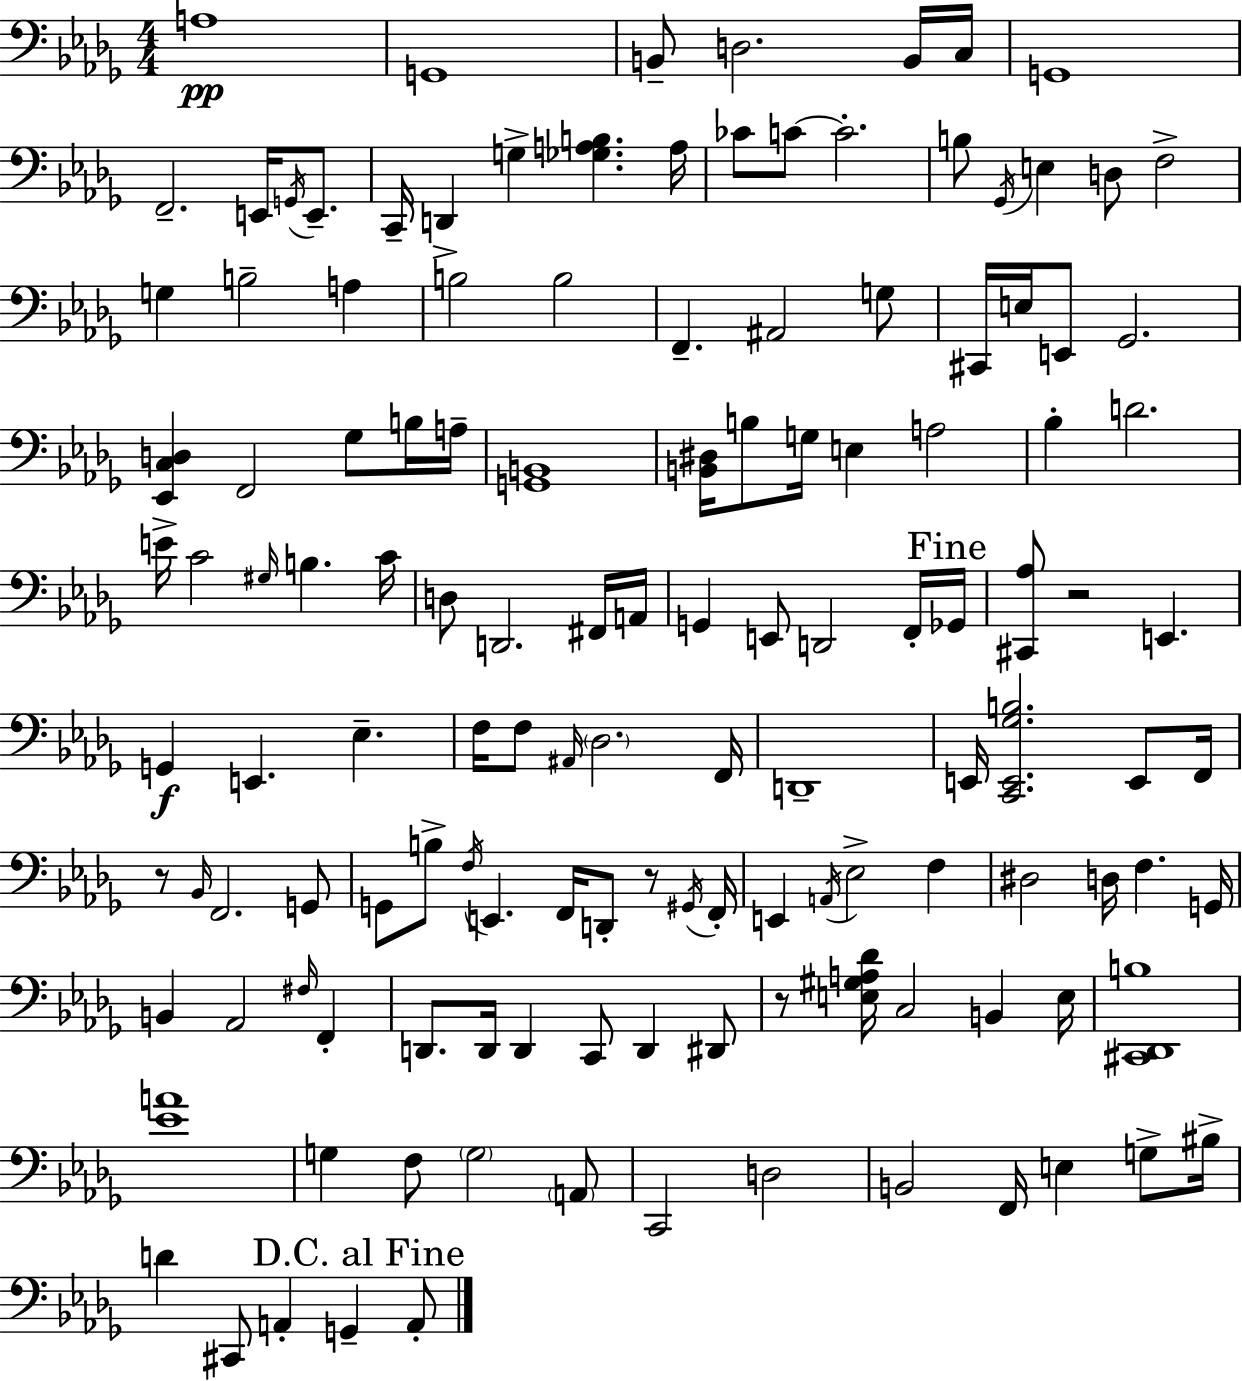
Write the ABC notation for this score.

X:1
T:
M:4/4
L:1/8
K:Bbm clef=bass
!pp!=A,8 | =G,,8 | !tenuto!=B,, =D,6 =B,,/2 C,/2 | =G,,8 |
!tenuto!F,,6 =E,,/2 {/=G,,/2} !tenuto!=E,,3/2 | !tenuto!C,,/2 !accent!=D,,2 !accent!=G,2 [_G,=A,=B,]3 =A,/2 | _C =C- .=C6 | =B, {/G,,/2} =E,2 =D, !accent!F,4 |
=G,2 !tenuto!=B,4 =A,2 | =B,4 =B,4 | !tenuto!F,,3 ^A,,4 =G, | ^C,,/2 =E,/2 =E,, G,,6 |
[E,,C,=D,]2 F,,4 G, =B,/2 !tenuto!=A,/2 | [=G,,=B,,]8 | [=B,,^D,]/2 =B, =G,/2 =E,2 =A,4 | .B,2 =D6 |
!accent!=E/2 C4 {^G,/2} =B,3 C/2 | =D, =D,,6 ^F,,/2 =A,,/2 | =G,,2 =E,, =D,,4 .F,,/2 _G,,/2 "^Fine"| [^C,,A,] z4 =E,,3 |
!f!=G,,2 =E,,3 !tenuto!_E,3 | F,/2 F, {^A,,/2} D,6 F,,/2 | !tenuto!=D,,8 | =E,,/2 [C,,=E,,G,=B,]6 =E,, F,,/2 |
z {B,,/2} F,,6 =G,, | =G,, !accent!=B, {/F,/2} =E,,3 F,,/2 .=D,, z {/^G,,/2} .F,,/2 | =E,,2 {/=A,,/2} !accent!_E,4 F,2 | ^D,4 =D,/2 F,3 =G,,/2 |
=B,,2 A,,4 {^F,/2} .=F,,2 | =D,,3/2 =D,,/2 =D,,2 C,, =D,,2 ^D,, | z [=E,^G,=A,D]/2 C,4 =B,,2 =E,/2 | [^C,,D,,=B,]8 |
[E=A]8 | =G,2 F, =G,4 =A,, | C,,4 =D,4 | =B,,4 F,,/2 =E,2 !accent!=G, !accent!^B,/2 |
=D2 ^C,, .=A,,2 !tenuto!=G,,2 .=A,, "^D.C. al Fine"|]